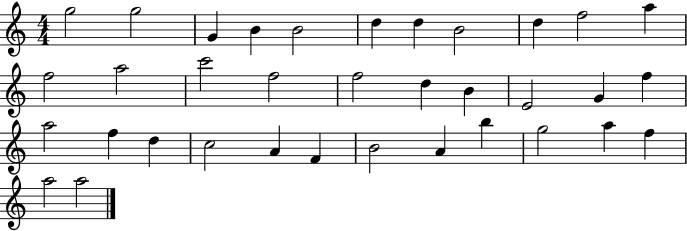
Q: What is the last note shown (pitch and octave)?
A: A5